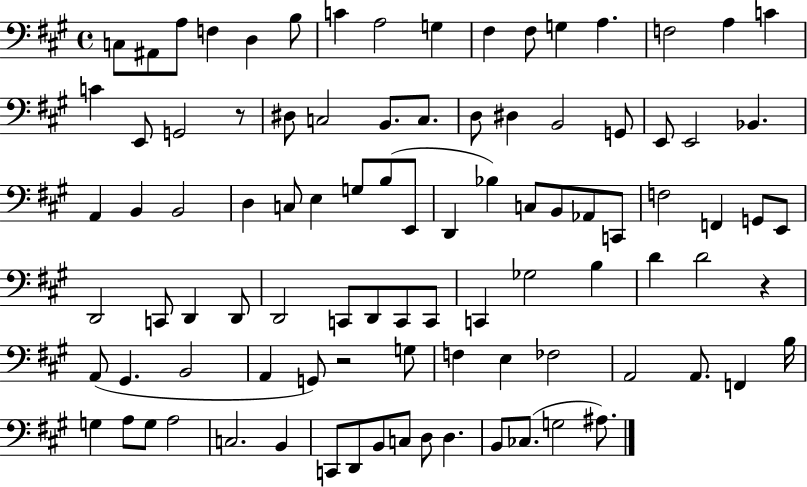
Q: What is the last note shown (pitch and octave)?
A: A#3